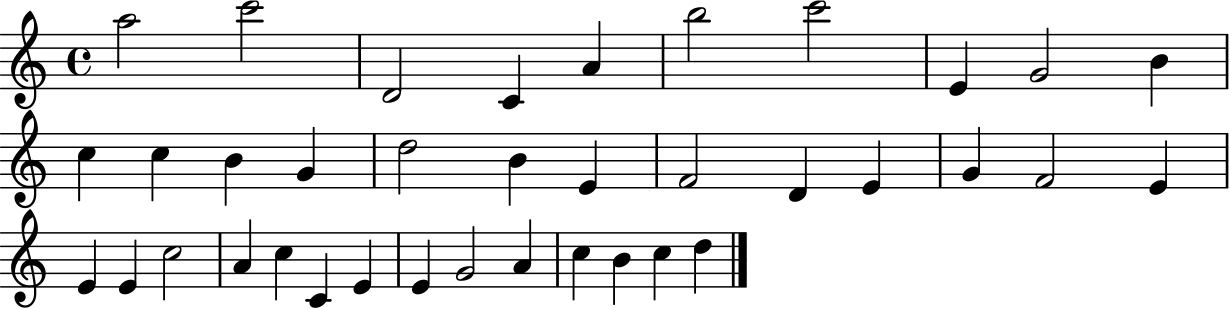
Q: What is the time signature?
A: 4/4